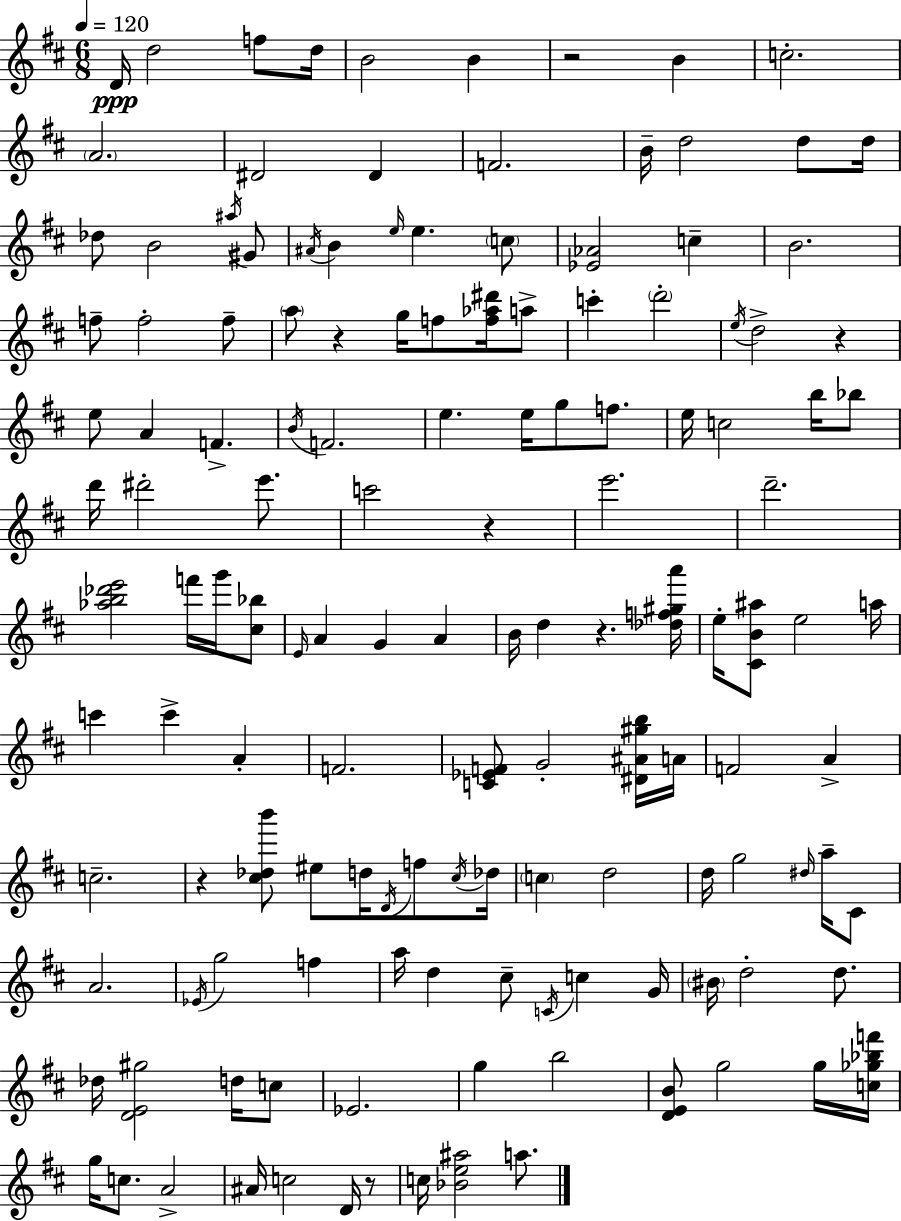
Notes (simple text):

D4/s D5/h F5/e D5/s B4/h B4/q R/h B4/q C5/h. A4/h. D#4/h D#4/q F4/h. B4/s D5/h D5/e D5/s Db5/e B4/h {A#5/s} G#4/e {A#4/s} B4/q {E5/s} E5/q. C5/e [Eb4,Ab4]/h C5/q B4/h. F5/e F5/h F5/e A5/e R/q G5/s F5/e [F5,Ab5,D#6]/s A5/e C6/q D6/h {E5/s} D5/h R/q E5/e A4/q F4/q. {B4/s} F4/h. E5/q. E5/s G5/e F5/e. E5/s C5/h B5/s Bb5/e D6/s D#6/h E6/e. C6/h R/q E6/h. D6/h. [Ab5,B5,Db6,E6]/h F6/s G6/s [C#5,Bb5]/e {E4/s} A4/q G4/q A4/q B4/s D5/q R/q. [Db5,F5,G#5,A6]/s E5/s [C#4,B4,A#5]/e E5/h A5/s C6/q C6/q A4/q F4/h. [C4,Eb4,F4]/e G4/h [D#4,A#4,G#5,B5]/s A4/s F4/h A4/q C5/h. R/q [C#5,Db5,B6]/e E#5/e D5/s {D4/s} F5/e {C#5/s} Db5/s C5/q D5/h D5/s G5/h {D#5/s} A5/s C#4/e A4/h. {Eb4/s} G5/h F5/q A5/s D5/q C#5/e {C4/s} C5/q G4/s B#4/s D5/h D5/e. Db5/s [D4,E4,G#5]/h D5/s C5/e Eb4/h. G5/q B5/h [D4,E4,B4]/e G5/h G5/s [C5,Gb5,Bb5,F6]/s G5/s C5/e. A4/h A#4/s C5/h D4/s R/e C5/s [Bb4,E5,A#5]/h A5/e.